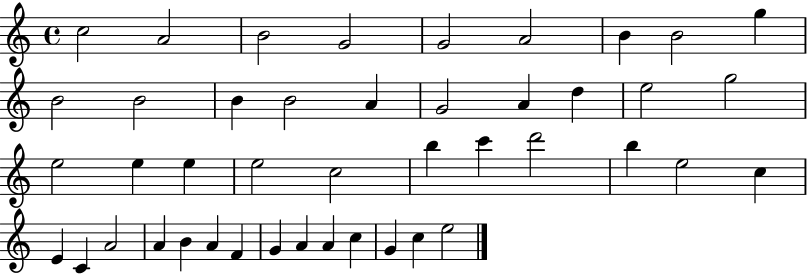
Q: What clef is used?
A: treble